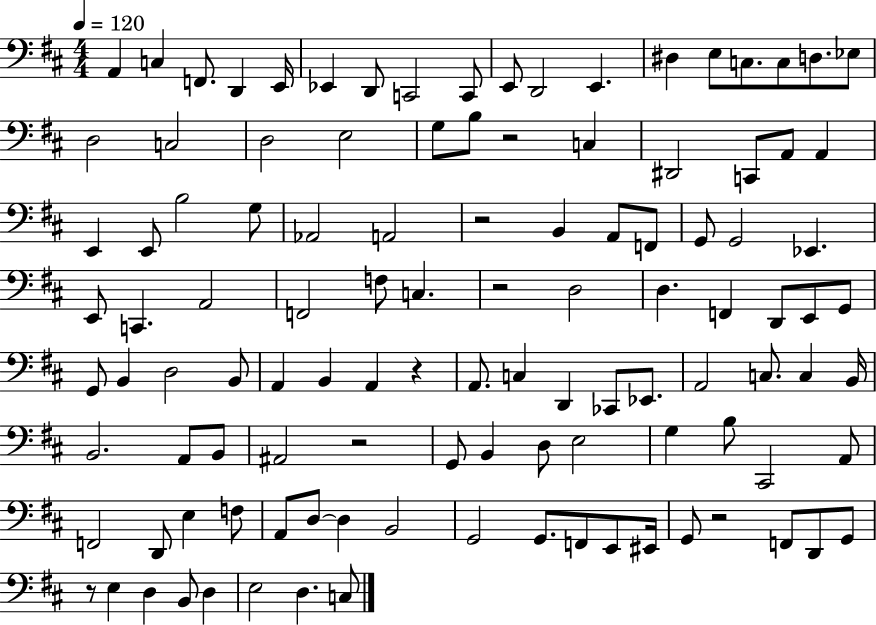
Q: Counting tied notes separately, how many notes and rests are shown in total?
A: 112